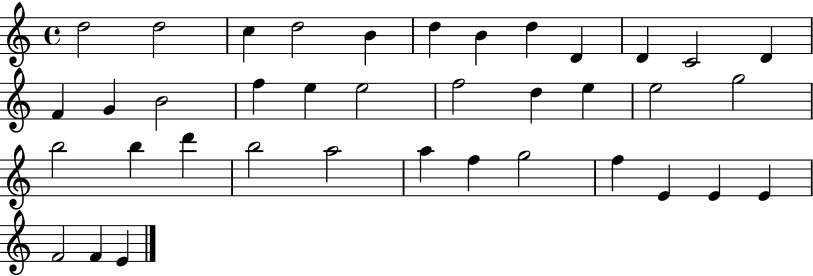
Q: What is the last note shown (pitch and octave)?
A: E4